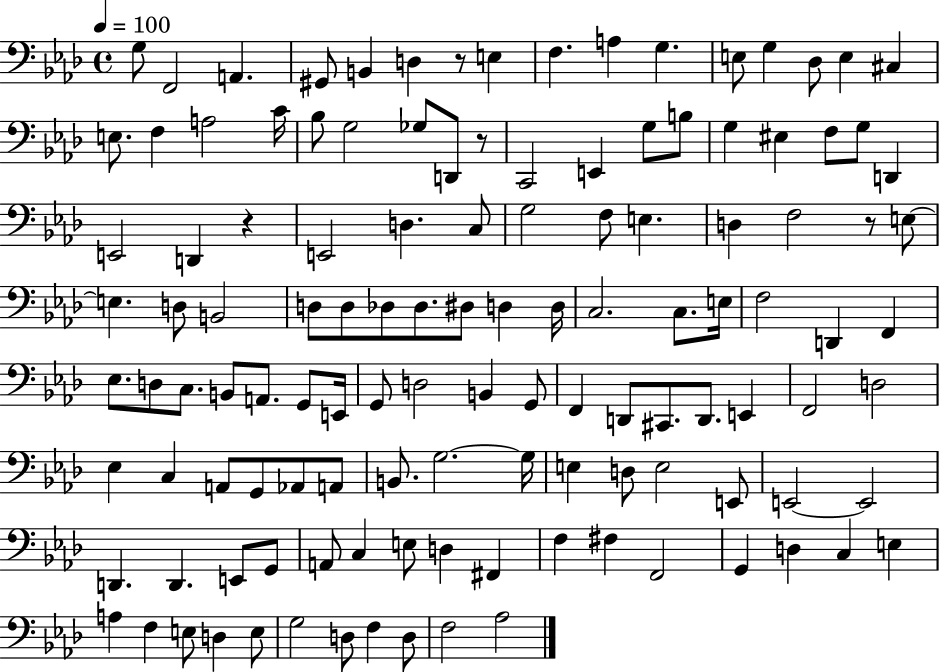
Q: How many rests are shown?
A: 4